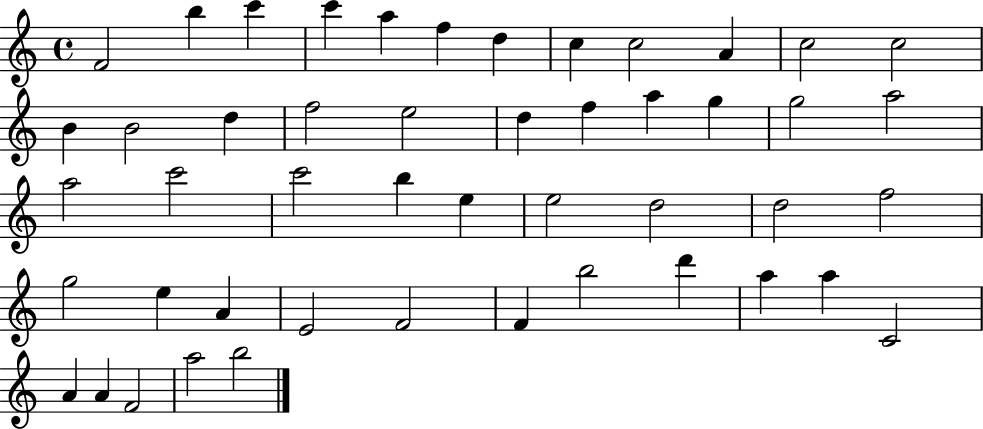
F4/h B5/q C6/q C6/q A5/q F5/q D5/q C5/q C5/h A4/q C5/h C5/h B4/q B4/h D5/q F5/h E5/h D5/q F5/q A5/q G5/q G5/h A5/h A5/h C6/h C6/h B5/q E5/q E5/h D5/h D5/h F5/h G5/h E5/q A4/q E4/h F4/h F4/q B5/h D6/q A5/q A5/q C4/h A4/q A4/q F4/h A5/h B5/h